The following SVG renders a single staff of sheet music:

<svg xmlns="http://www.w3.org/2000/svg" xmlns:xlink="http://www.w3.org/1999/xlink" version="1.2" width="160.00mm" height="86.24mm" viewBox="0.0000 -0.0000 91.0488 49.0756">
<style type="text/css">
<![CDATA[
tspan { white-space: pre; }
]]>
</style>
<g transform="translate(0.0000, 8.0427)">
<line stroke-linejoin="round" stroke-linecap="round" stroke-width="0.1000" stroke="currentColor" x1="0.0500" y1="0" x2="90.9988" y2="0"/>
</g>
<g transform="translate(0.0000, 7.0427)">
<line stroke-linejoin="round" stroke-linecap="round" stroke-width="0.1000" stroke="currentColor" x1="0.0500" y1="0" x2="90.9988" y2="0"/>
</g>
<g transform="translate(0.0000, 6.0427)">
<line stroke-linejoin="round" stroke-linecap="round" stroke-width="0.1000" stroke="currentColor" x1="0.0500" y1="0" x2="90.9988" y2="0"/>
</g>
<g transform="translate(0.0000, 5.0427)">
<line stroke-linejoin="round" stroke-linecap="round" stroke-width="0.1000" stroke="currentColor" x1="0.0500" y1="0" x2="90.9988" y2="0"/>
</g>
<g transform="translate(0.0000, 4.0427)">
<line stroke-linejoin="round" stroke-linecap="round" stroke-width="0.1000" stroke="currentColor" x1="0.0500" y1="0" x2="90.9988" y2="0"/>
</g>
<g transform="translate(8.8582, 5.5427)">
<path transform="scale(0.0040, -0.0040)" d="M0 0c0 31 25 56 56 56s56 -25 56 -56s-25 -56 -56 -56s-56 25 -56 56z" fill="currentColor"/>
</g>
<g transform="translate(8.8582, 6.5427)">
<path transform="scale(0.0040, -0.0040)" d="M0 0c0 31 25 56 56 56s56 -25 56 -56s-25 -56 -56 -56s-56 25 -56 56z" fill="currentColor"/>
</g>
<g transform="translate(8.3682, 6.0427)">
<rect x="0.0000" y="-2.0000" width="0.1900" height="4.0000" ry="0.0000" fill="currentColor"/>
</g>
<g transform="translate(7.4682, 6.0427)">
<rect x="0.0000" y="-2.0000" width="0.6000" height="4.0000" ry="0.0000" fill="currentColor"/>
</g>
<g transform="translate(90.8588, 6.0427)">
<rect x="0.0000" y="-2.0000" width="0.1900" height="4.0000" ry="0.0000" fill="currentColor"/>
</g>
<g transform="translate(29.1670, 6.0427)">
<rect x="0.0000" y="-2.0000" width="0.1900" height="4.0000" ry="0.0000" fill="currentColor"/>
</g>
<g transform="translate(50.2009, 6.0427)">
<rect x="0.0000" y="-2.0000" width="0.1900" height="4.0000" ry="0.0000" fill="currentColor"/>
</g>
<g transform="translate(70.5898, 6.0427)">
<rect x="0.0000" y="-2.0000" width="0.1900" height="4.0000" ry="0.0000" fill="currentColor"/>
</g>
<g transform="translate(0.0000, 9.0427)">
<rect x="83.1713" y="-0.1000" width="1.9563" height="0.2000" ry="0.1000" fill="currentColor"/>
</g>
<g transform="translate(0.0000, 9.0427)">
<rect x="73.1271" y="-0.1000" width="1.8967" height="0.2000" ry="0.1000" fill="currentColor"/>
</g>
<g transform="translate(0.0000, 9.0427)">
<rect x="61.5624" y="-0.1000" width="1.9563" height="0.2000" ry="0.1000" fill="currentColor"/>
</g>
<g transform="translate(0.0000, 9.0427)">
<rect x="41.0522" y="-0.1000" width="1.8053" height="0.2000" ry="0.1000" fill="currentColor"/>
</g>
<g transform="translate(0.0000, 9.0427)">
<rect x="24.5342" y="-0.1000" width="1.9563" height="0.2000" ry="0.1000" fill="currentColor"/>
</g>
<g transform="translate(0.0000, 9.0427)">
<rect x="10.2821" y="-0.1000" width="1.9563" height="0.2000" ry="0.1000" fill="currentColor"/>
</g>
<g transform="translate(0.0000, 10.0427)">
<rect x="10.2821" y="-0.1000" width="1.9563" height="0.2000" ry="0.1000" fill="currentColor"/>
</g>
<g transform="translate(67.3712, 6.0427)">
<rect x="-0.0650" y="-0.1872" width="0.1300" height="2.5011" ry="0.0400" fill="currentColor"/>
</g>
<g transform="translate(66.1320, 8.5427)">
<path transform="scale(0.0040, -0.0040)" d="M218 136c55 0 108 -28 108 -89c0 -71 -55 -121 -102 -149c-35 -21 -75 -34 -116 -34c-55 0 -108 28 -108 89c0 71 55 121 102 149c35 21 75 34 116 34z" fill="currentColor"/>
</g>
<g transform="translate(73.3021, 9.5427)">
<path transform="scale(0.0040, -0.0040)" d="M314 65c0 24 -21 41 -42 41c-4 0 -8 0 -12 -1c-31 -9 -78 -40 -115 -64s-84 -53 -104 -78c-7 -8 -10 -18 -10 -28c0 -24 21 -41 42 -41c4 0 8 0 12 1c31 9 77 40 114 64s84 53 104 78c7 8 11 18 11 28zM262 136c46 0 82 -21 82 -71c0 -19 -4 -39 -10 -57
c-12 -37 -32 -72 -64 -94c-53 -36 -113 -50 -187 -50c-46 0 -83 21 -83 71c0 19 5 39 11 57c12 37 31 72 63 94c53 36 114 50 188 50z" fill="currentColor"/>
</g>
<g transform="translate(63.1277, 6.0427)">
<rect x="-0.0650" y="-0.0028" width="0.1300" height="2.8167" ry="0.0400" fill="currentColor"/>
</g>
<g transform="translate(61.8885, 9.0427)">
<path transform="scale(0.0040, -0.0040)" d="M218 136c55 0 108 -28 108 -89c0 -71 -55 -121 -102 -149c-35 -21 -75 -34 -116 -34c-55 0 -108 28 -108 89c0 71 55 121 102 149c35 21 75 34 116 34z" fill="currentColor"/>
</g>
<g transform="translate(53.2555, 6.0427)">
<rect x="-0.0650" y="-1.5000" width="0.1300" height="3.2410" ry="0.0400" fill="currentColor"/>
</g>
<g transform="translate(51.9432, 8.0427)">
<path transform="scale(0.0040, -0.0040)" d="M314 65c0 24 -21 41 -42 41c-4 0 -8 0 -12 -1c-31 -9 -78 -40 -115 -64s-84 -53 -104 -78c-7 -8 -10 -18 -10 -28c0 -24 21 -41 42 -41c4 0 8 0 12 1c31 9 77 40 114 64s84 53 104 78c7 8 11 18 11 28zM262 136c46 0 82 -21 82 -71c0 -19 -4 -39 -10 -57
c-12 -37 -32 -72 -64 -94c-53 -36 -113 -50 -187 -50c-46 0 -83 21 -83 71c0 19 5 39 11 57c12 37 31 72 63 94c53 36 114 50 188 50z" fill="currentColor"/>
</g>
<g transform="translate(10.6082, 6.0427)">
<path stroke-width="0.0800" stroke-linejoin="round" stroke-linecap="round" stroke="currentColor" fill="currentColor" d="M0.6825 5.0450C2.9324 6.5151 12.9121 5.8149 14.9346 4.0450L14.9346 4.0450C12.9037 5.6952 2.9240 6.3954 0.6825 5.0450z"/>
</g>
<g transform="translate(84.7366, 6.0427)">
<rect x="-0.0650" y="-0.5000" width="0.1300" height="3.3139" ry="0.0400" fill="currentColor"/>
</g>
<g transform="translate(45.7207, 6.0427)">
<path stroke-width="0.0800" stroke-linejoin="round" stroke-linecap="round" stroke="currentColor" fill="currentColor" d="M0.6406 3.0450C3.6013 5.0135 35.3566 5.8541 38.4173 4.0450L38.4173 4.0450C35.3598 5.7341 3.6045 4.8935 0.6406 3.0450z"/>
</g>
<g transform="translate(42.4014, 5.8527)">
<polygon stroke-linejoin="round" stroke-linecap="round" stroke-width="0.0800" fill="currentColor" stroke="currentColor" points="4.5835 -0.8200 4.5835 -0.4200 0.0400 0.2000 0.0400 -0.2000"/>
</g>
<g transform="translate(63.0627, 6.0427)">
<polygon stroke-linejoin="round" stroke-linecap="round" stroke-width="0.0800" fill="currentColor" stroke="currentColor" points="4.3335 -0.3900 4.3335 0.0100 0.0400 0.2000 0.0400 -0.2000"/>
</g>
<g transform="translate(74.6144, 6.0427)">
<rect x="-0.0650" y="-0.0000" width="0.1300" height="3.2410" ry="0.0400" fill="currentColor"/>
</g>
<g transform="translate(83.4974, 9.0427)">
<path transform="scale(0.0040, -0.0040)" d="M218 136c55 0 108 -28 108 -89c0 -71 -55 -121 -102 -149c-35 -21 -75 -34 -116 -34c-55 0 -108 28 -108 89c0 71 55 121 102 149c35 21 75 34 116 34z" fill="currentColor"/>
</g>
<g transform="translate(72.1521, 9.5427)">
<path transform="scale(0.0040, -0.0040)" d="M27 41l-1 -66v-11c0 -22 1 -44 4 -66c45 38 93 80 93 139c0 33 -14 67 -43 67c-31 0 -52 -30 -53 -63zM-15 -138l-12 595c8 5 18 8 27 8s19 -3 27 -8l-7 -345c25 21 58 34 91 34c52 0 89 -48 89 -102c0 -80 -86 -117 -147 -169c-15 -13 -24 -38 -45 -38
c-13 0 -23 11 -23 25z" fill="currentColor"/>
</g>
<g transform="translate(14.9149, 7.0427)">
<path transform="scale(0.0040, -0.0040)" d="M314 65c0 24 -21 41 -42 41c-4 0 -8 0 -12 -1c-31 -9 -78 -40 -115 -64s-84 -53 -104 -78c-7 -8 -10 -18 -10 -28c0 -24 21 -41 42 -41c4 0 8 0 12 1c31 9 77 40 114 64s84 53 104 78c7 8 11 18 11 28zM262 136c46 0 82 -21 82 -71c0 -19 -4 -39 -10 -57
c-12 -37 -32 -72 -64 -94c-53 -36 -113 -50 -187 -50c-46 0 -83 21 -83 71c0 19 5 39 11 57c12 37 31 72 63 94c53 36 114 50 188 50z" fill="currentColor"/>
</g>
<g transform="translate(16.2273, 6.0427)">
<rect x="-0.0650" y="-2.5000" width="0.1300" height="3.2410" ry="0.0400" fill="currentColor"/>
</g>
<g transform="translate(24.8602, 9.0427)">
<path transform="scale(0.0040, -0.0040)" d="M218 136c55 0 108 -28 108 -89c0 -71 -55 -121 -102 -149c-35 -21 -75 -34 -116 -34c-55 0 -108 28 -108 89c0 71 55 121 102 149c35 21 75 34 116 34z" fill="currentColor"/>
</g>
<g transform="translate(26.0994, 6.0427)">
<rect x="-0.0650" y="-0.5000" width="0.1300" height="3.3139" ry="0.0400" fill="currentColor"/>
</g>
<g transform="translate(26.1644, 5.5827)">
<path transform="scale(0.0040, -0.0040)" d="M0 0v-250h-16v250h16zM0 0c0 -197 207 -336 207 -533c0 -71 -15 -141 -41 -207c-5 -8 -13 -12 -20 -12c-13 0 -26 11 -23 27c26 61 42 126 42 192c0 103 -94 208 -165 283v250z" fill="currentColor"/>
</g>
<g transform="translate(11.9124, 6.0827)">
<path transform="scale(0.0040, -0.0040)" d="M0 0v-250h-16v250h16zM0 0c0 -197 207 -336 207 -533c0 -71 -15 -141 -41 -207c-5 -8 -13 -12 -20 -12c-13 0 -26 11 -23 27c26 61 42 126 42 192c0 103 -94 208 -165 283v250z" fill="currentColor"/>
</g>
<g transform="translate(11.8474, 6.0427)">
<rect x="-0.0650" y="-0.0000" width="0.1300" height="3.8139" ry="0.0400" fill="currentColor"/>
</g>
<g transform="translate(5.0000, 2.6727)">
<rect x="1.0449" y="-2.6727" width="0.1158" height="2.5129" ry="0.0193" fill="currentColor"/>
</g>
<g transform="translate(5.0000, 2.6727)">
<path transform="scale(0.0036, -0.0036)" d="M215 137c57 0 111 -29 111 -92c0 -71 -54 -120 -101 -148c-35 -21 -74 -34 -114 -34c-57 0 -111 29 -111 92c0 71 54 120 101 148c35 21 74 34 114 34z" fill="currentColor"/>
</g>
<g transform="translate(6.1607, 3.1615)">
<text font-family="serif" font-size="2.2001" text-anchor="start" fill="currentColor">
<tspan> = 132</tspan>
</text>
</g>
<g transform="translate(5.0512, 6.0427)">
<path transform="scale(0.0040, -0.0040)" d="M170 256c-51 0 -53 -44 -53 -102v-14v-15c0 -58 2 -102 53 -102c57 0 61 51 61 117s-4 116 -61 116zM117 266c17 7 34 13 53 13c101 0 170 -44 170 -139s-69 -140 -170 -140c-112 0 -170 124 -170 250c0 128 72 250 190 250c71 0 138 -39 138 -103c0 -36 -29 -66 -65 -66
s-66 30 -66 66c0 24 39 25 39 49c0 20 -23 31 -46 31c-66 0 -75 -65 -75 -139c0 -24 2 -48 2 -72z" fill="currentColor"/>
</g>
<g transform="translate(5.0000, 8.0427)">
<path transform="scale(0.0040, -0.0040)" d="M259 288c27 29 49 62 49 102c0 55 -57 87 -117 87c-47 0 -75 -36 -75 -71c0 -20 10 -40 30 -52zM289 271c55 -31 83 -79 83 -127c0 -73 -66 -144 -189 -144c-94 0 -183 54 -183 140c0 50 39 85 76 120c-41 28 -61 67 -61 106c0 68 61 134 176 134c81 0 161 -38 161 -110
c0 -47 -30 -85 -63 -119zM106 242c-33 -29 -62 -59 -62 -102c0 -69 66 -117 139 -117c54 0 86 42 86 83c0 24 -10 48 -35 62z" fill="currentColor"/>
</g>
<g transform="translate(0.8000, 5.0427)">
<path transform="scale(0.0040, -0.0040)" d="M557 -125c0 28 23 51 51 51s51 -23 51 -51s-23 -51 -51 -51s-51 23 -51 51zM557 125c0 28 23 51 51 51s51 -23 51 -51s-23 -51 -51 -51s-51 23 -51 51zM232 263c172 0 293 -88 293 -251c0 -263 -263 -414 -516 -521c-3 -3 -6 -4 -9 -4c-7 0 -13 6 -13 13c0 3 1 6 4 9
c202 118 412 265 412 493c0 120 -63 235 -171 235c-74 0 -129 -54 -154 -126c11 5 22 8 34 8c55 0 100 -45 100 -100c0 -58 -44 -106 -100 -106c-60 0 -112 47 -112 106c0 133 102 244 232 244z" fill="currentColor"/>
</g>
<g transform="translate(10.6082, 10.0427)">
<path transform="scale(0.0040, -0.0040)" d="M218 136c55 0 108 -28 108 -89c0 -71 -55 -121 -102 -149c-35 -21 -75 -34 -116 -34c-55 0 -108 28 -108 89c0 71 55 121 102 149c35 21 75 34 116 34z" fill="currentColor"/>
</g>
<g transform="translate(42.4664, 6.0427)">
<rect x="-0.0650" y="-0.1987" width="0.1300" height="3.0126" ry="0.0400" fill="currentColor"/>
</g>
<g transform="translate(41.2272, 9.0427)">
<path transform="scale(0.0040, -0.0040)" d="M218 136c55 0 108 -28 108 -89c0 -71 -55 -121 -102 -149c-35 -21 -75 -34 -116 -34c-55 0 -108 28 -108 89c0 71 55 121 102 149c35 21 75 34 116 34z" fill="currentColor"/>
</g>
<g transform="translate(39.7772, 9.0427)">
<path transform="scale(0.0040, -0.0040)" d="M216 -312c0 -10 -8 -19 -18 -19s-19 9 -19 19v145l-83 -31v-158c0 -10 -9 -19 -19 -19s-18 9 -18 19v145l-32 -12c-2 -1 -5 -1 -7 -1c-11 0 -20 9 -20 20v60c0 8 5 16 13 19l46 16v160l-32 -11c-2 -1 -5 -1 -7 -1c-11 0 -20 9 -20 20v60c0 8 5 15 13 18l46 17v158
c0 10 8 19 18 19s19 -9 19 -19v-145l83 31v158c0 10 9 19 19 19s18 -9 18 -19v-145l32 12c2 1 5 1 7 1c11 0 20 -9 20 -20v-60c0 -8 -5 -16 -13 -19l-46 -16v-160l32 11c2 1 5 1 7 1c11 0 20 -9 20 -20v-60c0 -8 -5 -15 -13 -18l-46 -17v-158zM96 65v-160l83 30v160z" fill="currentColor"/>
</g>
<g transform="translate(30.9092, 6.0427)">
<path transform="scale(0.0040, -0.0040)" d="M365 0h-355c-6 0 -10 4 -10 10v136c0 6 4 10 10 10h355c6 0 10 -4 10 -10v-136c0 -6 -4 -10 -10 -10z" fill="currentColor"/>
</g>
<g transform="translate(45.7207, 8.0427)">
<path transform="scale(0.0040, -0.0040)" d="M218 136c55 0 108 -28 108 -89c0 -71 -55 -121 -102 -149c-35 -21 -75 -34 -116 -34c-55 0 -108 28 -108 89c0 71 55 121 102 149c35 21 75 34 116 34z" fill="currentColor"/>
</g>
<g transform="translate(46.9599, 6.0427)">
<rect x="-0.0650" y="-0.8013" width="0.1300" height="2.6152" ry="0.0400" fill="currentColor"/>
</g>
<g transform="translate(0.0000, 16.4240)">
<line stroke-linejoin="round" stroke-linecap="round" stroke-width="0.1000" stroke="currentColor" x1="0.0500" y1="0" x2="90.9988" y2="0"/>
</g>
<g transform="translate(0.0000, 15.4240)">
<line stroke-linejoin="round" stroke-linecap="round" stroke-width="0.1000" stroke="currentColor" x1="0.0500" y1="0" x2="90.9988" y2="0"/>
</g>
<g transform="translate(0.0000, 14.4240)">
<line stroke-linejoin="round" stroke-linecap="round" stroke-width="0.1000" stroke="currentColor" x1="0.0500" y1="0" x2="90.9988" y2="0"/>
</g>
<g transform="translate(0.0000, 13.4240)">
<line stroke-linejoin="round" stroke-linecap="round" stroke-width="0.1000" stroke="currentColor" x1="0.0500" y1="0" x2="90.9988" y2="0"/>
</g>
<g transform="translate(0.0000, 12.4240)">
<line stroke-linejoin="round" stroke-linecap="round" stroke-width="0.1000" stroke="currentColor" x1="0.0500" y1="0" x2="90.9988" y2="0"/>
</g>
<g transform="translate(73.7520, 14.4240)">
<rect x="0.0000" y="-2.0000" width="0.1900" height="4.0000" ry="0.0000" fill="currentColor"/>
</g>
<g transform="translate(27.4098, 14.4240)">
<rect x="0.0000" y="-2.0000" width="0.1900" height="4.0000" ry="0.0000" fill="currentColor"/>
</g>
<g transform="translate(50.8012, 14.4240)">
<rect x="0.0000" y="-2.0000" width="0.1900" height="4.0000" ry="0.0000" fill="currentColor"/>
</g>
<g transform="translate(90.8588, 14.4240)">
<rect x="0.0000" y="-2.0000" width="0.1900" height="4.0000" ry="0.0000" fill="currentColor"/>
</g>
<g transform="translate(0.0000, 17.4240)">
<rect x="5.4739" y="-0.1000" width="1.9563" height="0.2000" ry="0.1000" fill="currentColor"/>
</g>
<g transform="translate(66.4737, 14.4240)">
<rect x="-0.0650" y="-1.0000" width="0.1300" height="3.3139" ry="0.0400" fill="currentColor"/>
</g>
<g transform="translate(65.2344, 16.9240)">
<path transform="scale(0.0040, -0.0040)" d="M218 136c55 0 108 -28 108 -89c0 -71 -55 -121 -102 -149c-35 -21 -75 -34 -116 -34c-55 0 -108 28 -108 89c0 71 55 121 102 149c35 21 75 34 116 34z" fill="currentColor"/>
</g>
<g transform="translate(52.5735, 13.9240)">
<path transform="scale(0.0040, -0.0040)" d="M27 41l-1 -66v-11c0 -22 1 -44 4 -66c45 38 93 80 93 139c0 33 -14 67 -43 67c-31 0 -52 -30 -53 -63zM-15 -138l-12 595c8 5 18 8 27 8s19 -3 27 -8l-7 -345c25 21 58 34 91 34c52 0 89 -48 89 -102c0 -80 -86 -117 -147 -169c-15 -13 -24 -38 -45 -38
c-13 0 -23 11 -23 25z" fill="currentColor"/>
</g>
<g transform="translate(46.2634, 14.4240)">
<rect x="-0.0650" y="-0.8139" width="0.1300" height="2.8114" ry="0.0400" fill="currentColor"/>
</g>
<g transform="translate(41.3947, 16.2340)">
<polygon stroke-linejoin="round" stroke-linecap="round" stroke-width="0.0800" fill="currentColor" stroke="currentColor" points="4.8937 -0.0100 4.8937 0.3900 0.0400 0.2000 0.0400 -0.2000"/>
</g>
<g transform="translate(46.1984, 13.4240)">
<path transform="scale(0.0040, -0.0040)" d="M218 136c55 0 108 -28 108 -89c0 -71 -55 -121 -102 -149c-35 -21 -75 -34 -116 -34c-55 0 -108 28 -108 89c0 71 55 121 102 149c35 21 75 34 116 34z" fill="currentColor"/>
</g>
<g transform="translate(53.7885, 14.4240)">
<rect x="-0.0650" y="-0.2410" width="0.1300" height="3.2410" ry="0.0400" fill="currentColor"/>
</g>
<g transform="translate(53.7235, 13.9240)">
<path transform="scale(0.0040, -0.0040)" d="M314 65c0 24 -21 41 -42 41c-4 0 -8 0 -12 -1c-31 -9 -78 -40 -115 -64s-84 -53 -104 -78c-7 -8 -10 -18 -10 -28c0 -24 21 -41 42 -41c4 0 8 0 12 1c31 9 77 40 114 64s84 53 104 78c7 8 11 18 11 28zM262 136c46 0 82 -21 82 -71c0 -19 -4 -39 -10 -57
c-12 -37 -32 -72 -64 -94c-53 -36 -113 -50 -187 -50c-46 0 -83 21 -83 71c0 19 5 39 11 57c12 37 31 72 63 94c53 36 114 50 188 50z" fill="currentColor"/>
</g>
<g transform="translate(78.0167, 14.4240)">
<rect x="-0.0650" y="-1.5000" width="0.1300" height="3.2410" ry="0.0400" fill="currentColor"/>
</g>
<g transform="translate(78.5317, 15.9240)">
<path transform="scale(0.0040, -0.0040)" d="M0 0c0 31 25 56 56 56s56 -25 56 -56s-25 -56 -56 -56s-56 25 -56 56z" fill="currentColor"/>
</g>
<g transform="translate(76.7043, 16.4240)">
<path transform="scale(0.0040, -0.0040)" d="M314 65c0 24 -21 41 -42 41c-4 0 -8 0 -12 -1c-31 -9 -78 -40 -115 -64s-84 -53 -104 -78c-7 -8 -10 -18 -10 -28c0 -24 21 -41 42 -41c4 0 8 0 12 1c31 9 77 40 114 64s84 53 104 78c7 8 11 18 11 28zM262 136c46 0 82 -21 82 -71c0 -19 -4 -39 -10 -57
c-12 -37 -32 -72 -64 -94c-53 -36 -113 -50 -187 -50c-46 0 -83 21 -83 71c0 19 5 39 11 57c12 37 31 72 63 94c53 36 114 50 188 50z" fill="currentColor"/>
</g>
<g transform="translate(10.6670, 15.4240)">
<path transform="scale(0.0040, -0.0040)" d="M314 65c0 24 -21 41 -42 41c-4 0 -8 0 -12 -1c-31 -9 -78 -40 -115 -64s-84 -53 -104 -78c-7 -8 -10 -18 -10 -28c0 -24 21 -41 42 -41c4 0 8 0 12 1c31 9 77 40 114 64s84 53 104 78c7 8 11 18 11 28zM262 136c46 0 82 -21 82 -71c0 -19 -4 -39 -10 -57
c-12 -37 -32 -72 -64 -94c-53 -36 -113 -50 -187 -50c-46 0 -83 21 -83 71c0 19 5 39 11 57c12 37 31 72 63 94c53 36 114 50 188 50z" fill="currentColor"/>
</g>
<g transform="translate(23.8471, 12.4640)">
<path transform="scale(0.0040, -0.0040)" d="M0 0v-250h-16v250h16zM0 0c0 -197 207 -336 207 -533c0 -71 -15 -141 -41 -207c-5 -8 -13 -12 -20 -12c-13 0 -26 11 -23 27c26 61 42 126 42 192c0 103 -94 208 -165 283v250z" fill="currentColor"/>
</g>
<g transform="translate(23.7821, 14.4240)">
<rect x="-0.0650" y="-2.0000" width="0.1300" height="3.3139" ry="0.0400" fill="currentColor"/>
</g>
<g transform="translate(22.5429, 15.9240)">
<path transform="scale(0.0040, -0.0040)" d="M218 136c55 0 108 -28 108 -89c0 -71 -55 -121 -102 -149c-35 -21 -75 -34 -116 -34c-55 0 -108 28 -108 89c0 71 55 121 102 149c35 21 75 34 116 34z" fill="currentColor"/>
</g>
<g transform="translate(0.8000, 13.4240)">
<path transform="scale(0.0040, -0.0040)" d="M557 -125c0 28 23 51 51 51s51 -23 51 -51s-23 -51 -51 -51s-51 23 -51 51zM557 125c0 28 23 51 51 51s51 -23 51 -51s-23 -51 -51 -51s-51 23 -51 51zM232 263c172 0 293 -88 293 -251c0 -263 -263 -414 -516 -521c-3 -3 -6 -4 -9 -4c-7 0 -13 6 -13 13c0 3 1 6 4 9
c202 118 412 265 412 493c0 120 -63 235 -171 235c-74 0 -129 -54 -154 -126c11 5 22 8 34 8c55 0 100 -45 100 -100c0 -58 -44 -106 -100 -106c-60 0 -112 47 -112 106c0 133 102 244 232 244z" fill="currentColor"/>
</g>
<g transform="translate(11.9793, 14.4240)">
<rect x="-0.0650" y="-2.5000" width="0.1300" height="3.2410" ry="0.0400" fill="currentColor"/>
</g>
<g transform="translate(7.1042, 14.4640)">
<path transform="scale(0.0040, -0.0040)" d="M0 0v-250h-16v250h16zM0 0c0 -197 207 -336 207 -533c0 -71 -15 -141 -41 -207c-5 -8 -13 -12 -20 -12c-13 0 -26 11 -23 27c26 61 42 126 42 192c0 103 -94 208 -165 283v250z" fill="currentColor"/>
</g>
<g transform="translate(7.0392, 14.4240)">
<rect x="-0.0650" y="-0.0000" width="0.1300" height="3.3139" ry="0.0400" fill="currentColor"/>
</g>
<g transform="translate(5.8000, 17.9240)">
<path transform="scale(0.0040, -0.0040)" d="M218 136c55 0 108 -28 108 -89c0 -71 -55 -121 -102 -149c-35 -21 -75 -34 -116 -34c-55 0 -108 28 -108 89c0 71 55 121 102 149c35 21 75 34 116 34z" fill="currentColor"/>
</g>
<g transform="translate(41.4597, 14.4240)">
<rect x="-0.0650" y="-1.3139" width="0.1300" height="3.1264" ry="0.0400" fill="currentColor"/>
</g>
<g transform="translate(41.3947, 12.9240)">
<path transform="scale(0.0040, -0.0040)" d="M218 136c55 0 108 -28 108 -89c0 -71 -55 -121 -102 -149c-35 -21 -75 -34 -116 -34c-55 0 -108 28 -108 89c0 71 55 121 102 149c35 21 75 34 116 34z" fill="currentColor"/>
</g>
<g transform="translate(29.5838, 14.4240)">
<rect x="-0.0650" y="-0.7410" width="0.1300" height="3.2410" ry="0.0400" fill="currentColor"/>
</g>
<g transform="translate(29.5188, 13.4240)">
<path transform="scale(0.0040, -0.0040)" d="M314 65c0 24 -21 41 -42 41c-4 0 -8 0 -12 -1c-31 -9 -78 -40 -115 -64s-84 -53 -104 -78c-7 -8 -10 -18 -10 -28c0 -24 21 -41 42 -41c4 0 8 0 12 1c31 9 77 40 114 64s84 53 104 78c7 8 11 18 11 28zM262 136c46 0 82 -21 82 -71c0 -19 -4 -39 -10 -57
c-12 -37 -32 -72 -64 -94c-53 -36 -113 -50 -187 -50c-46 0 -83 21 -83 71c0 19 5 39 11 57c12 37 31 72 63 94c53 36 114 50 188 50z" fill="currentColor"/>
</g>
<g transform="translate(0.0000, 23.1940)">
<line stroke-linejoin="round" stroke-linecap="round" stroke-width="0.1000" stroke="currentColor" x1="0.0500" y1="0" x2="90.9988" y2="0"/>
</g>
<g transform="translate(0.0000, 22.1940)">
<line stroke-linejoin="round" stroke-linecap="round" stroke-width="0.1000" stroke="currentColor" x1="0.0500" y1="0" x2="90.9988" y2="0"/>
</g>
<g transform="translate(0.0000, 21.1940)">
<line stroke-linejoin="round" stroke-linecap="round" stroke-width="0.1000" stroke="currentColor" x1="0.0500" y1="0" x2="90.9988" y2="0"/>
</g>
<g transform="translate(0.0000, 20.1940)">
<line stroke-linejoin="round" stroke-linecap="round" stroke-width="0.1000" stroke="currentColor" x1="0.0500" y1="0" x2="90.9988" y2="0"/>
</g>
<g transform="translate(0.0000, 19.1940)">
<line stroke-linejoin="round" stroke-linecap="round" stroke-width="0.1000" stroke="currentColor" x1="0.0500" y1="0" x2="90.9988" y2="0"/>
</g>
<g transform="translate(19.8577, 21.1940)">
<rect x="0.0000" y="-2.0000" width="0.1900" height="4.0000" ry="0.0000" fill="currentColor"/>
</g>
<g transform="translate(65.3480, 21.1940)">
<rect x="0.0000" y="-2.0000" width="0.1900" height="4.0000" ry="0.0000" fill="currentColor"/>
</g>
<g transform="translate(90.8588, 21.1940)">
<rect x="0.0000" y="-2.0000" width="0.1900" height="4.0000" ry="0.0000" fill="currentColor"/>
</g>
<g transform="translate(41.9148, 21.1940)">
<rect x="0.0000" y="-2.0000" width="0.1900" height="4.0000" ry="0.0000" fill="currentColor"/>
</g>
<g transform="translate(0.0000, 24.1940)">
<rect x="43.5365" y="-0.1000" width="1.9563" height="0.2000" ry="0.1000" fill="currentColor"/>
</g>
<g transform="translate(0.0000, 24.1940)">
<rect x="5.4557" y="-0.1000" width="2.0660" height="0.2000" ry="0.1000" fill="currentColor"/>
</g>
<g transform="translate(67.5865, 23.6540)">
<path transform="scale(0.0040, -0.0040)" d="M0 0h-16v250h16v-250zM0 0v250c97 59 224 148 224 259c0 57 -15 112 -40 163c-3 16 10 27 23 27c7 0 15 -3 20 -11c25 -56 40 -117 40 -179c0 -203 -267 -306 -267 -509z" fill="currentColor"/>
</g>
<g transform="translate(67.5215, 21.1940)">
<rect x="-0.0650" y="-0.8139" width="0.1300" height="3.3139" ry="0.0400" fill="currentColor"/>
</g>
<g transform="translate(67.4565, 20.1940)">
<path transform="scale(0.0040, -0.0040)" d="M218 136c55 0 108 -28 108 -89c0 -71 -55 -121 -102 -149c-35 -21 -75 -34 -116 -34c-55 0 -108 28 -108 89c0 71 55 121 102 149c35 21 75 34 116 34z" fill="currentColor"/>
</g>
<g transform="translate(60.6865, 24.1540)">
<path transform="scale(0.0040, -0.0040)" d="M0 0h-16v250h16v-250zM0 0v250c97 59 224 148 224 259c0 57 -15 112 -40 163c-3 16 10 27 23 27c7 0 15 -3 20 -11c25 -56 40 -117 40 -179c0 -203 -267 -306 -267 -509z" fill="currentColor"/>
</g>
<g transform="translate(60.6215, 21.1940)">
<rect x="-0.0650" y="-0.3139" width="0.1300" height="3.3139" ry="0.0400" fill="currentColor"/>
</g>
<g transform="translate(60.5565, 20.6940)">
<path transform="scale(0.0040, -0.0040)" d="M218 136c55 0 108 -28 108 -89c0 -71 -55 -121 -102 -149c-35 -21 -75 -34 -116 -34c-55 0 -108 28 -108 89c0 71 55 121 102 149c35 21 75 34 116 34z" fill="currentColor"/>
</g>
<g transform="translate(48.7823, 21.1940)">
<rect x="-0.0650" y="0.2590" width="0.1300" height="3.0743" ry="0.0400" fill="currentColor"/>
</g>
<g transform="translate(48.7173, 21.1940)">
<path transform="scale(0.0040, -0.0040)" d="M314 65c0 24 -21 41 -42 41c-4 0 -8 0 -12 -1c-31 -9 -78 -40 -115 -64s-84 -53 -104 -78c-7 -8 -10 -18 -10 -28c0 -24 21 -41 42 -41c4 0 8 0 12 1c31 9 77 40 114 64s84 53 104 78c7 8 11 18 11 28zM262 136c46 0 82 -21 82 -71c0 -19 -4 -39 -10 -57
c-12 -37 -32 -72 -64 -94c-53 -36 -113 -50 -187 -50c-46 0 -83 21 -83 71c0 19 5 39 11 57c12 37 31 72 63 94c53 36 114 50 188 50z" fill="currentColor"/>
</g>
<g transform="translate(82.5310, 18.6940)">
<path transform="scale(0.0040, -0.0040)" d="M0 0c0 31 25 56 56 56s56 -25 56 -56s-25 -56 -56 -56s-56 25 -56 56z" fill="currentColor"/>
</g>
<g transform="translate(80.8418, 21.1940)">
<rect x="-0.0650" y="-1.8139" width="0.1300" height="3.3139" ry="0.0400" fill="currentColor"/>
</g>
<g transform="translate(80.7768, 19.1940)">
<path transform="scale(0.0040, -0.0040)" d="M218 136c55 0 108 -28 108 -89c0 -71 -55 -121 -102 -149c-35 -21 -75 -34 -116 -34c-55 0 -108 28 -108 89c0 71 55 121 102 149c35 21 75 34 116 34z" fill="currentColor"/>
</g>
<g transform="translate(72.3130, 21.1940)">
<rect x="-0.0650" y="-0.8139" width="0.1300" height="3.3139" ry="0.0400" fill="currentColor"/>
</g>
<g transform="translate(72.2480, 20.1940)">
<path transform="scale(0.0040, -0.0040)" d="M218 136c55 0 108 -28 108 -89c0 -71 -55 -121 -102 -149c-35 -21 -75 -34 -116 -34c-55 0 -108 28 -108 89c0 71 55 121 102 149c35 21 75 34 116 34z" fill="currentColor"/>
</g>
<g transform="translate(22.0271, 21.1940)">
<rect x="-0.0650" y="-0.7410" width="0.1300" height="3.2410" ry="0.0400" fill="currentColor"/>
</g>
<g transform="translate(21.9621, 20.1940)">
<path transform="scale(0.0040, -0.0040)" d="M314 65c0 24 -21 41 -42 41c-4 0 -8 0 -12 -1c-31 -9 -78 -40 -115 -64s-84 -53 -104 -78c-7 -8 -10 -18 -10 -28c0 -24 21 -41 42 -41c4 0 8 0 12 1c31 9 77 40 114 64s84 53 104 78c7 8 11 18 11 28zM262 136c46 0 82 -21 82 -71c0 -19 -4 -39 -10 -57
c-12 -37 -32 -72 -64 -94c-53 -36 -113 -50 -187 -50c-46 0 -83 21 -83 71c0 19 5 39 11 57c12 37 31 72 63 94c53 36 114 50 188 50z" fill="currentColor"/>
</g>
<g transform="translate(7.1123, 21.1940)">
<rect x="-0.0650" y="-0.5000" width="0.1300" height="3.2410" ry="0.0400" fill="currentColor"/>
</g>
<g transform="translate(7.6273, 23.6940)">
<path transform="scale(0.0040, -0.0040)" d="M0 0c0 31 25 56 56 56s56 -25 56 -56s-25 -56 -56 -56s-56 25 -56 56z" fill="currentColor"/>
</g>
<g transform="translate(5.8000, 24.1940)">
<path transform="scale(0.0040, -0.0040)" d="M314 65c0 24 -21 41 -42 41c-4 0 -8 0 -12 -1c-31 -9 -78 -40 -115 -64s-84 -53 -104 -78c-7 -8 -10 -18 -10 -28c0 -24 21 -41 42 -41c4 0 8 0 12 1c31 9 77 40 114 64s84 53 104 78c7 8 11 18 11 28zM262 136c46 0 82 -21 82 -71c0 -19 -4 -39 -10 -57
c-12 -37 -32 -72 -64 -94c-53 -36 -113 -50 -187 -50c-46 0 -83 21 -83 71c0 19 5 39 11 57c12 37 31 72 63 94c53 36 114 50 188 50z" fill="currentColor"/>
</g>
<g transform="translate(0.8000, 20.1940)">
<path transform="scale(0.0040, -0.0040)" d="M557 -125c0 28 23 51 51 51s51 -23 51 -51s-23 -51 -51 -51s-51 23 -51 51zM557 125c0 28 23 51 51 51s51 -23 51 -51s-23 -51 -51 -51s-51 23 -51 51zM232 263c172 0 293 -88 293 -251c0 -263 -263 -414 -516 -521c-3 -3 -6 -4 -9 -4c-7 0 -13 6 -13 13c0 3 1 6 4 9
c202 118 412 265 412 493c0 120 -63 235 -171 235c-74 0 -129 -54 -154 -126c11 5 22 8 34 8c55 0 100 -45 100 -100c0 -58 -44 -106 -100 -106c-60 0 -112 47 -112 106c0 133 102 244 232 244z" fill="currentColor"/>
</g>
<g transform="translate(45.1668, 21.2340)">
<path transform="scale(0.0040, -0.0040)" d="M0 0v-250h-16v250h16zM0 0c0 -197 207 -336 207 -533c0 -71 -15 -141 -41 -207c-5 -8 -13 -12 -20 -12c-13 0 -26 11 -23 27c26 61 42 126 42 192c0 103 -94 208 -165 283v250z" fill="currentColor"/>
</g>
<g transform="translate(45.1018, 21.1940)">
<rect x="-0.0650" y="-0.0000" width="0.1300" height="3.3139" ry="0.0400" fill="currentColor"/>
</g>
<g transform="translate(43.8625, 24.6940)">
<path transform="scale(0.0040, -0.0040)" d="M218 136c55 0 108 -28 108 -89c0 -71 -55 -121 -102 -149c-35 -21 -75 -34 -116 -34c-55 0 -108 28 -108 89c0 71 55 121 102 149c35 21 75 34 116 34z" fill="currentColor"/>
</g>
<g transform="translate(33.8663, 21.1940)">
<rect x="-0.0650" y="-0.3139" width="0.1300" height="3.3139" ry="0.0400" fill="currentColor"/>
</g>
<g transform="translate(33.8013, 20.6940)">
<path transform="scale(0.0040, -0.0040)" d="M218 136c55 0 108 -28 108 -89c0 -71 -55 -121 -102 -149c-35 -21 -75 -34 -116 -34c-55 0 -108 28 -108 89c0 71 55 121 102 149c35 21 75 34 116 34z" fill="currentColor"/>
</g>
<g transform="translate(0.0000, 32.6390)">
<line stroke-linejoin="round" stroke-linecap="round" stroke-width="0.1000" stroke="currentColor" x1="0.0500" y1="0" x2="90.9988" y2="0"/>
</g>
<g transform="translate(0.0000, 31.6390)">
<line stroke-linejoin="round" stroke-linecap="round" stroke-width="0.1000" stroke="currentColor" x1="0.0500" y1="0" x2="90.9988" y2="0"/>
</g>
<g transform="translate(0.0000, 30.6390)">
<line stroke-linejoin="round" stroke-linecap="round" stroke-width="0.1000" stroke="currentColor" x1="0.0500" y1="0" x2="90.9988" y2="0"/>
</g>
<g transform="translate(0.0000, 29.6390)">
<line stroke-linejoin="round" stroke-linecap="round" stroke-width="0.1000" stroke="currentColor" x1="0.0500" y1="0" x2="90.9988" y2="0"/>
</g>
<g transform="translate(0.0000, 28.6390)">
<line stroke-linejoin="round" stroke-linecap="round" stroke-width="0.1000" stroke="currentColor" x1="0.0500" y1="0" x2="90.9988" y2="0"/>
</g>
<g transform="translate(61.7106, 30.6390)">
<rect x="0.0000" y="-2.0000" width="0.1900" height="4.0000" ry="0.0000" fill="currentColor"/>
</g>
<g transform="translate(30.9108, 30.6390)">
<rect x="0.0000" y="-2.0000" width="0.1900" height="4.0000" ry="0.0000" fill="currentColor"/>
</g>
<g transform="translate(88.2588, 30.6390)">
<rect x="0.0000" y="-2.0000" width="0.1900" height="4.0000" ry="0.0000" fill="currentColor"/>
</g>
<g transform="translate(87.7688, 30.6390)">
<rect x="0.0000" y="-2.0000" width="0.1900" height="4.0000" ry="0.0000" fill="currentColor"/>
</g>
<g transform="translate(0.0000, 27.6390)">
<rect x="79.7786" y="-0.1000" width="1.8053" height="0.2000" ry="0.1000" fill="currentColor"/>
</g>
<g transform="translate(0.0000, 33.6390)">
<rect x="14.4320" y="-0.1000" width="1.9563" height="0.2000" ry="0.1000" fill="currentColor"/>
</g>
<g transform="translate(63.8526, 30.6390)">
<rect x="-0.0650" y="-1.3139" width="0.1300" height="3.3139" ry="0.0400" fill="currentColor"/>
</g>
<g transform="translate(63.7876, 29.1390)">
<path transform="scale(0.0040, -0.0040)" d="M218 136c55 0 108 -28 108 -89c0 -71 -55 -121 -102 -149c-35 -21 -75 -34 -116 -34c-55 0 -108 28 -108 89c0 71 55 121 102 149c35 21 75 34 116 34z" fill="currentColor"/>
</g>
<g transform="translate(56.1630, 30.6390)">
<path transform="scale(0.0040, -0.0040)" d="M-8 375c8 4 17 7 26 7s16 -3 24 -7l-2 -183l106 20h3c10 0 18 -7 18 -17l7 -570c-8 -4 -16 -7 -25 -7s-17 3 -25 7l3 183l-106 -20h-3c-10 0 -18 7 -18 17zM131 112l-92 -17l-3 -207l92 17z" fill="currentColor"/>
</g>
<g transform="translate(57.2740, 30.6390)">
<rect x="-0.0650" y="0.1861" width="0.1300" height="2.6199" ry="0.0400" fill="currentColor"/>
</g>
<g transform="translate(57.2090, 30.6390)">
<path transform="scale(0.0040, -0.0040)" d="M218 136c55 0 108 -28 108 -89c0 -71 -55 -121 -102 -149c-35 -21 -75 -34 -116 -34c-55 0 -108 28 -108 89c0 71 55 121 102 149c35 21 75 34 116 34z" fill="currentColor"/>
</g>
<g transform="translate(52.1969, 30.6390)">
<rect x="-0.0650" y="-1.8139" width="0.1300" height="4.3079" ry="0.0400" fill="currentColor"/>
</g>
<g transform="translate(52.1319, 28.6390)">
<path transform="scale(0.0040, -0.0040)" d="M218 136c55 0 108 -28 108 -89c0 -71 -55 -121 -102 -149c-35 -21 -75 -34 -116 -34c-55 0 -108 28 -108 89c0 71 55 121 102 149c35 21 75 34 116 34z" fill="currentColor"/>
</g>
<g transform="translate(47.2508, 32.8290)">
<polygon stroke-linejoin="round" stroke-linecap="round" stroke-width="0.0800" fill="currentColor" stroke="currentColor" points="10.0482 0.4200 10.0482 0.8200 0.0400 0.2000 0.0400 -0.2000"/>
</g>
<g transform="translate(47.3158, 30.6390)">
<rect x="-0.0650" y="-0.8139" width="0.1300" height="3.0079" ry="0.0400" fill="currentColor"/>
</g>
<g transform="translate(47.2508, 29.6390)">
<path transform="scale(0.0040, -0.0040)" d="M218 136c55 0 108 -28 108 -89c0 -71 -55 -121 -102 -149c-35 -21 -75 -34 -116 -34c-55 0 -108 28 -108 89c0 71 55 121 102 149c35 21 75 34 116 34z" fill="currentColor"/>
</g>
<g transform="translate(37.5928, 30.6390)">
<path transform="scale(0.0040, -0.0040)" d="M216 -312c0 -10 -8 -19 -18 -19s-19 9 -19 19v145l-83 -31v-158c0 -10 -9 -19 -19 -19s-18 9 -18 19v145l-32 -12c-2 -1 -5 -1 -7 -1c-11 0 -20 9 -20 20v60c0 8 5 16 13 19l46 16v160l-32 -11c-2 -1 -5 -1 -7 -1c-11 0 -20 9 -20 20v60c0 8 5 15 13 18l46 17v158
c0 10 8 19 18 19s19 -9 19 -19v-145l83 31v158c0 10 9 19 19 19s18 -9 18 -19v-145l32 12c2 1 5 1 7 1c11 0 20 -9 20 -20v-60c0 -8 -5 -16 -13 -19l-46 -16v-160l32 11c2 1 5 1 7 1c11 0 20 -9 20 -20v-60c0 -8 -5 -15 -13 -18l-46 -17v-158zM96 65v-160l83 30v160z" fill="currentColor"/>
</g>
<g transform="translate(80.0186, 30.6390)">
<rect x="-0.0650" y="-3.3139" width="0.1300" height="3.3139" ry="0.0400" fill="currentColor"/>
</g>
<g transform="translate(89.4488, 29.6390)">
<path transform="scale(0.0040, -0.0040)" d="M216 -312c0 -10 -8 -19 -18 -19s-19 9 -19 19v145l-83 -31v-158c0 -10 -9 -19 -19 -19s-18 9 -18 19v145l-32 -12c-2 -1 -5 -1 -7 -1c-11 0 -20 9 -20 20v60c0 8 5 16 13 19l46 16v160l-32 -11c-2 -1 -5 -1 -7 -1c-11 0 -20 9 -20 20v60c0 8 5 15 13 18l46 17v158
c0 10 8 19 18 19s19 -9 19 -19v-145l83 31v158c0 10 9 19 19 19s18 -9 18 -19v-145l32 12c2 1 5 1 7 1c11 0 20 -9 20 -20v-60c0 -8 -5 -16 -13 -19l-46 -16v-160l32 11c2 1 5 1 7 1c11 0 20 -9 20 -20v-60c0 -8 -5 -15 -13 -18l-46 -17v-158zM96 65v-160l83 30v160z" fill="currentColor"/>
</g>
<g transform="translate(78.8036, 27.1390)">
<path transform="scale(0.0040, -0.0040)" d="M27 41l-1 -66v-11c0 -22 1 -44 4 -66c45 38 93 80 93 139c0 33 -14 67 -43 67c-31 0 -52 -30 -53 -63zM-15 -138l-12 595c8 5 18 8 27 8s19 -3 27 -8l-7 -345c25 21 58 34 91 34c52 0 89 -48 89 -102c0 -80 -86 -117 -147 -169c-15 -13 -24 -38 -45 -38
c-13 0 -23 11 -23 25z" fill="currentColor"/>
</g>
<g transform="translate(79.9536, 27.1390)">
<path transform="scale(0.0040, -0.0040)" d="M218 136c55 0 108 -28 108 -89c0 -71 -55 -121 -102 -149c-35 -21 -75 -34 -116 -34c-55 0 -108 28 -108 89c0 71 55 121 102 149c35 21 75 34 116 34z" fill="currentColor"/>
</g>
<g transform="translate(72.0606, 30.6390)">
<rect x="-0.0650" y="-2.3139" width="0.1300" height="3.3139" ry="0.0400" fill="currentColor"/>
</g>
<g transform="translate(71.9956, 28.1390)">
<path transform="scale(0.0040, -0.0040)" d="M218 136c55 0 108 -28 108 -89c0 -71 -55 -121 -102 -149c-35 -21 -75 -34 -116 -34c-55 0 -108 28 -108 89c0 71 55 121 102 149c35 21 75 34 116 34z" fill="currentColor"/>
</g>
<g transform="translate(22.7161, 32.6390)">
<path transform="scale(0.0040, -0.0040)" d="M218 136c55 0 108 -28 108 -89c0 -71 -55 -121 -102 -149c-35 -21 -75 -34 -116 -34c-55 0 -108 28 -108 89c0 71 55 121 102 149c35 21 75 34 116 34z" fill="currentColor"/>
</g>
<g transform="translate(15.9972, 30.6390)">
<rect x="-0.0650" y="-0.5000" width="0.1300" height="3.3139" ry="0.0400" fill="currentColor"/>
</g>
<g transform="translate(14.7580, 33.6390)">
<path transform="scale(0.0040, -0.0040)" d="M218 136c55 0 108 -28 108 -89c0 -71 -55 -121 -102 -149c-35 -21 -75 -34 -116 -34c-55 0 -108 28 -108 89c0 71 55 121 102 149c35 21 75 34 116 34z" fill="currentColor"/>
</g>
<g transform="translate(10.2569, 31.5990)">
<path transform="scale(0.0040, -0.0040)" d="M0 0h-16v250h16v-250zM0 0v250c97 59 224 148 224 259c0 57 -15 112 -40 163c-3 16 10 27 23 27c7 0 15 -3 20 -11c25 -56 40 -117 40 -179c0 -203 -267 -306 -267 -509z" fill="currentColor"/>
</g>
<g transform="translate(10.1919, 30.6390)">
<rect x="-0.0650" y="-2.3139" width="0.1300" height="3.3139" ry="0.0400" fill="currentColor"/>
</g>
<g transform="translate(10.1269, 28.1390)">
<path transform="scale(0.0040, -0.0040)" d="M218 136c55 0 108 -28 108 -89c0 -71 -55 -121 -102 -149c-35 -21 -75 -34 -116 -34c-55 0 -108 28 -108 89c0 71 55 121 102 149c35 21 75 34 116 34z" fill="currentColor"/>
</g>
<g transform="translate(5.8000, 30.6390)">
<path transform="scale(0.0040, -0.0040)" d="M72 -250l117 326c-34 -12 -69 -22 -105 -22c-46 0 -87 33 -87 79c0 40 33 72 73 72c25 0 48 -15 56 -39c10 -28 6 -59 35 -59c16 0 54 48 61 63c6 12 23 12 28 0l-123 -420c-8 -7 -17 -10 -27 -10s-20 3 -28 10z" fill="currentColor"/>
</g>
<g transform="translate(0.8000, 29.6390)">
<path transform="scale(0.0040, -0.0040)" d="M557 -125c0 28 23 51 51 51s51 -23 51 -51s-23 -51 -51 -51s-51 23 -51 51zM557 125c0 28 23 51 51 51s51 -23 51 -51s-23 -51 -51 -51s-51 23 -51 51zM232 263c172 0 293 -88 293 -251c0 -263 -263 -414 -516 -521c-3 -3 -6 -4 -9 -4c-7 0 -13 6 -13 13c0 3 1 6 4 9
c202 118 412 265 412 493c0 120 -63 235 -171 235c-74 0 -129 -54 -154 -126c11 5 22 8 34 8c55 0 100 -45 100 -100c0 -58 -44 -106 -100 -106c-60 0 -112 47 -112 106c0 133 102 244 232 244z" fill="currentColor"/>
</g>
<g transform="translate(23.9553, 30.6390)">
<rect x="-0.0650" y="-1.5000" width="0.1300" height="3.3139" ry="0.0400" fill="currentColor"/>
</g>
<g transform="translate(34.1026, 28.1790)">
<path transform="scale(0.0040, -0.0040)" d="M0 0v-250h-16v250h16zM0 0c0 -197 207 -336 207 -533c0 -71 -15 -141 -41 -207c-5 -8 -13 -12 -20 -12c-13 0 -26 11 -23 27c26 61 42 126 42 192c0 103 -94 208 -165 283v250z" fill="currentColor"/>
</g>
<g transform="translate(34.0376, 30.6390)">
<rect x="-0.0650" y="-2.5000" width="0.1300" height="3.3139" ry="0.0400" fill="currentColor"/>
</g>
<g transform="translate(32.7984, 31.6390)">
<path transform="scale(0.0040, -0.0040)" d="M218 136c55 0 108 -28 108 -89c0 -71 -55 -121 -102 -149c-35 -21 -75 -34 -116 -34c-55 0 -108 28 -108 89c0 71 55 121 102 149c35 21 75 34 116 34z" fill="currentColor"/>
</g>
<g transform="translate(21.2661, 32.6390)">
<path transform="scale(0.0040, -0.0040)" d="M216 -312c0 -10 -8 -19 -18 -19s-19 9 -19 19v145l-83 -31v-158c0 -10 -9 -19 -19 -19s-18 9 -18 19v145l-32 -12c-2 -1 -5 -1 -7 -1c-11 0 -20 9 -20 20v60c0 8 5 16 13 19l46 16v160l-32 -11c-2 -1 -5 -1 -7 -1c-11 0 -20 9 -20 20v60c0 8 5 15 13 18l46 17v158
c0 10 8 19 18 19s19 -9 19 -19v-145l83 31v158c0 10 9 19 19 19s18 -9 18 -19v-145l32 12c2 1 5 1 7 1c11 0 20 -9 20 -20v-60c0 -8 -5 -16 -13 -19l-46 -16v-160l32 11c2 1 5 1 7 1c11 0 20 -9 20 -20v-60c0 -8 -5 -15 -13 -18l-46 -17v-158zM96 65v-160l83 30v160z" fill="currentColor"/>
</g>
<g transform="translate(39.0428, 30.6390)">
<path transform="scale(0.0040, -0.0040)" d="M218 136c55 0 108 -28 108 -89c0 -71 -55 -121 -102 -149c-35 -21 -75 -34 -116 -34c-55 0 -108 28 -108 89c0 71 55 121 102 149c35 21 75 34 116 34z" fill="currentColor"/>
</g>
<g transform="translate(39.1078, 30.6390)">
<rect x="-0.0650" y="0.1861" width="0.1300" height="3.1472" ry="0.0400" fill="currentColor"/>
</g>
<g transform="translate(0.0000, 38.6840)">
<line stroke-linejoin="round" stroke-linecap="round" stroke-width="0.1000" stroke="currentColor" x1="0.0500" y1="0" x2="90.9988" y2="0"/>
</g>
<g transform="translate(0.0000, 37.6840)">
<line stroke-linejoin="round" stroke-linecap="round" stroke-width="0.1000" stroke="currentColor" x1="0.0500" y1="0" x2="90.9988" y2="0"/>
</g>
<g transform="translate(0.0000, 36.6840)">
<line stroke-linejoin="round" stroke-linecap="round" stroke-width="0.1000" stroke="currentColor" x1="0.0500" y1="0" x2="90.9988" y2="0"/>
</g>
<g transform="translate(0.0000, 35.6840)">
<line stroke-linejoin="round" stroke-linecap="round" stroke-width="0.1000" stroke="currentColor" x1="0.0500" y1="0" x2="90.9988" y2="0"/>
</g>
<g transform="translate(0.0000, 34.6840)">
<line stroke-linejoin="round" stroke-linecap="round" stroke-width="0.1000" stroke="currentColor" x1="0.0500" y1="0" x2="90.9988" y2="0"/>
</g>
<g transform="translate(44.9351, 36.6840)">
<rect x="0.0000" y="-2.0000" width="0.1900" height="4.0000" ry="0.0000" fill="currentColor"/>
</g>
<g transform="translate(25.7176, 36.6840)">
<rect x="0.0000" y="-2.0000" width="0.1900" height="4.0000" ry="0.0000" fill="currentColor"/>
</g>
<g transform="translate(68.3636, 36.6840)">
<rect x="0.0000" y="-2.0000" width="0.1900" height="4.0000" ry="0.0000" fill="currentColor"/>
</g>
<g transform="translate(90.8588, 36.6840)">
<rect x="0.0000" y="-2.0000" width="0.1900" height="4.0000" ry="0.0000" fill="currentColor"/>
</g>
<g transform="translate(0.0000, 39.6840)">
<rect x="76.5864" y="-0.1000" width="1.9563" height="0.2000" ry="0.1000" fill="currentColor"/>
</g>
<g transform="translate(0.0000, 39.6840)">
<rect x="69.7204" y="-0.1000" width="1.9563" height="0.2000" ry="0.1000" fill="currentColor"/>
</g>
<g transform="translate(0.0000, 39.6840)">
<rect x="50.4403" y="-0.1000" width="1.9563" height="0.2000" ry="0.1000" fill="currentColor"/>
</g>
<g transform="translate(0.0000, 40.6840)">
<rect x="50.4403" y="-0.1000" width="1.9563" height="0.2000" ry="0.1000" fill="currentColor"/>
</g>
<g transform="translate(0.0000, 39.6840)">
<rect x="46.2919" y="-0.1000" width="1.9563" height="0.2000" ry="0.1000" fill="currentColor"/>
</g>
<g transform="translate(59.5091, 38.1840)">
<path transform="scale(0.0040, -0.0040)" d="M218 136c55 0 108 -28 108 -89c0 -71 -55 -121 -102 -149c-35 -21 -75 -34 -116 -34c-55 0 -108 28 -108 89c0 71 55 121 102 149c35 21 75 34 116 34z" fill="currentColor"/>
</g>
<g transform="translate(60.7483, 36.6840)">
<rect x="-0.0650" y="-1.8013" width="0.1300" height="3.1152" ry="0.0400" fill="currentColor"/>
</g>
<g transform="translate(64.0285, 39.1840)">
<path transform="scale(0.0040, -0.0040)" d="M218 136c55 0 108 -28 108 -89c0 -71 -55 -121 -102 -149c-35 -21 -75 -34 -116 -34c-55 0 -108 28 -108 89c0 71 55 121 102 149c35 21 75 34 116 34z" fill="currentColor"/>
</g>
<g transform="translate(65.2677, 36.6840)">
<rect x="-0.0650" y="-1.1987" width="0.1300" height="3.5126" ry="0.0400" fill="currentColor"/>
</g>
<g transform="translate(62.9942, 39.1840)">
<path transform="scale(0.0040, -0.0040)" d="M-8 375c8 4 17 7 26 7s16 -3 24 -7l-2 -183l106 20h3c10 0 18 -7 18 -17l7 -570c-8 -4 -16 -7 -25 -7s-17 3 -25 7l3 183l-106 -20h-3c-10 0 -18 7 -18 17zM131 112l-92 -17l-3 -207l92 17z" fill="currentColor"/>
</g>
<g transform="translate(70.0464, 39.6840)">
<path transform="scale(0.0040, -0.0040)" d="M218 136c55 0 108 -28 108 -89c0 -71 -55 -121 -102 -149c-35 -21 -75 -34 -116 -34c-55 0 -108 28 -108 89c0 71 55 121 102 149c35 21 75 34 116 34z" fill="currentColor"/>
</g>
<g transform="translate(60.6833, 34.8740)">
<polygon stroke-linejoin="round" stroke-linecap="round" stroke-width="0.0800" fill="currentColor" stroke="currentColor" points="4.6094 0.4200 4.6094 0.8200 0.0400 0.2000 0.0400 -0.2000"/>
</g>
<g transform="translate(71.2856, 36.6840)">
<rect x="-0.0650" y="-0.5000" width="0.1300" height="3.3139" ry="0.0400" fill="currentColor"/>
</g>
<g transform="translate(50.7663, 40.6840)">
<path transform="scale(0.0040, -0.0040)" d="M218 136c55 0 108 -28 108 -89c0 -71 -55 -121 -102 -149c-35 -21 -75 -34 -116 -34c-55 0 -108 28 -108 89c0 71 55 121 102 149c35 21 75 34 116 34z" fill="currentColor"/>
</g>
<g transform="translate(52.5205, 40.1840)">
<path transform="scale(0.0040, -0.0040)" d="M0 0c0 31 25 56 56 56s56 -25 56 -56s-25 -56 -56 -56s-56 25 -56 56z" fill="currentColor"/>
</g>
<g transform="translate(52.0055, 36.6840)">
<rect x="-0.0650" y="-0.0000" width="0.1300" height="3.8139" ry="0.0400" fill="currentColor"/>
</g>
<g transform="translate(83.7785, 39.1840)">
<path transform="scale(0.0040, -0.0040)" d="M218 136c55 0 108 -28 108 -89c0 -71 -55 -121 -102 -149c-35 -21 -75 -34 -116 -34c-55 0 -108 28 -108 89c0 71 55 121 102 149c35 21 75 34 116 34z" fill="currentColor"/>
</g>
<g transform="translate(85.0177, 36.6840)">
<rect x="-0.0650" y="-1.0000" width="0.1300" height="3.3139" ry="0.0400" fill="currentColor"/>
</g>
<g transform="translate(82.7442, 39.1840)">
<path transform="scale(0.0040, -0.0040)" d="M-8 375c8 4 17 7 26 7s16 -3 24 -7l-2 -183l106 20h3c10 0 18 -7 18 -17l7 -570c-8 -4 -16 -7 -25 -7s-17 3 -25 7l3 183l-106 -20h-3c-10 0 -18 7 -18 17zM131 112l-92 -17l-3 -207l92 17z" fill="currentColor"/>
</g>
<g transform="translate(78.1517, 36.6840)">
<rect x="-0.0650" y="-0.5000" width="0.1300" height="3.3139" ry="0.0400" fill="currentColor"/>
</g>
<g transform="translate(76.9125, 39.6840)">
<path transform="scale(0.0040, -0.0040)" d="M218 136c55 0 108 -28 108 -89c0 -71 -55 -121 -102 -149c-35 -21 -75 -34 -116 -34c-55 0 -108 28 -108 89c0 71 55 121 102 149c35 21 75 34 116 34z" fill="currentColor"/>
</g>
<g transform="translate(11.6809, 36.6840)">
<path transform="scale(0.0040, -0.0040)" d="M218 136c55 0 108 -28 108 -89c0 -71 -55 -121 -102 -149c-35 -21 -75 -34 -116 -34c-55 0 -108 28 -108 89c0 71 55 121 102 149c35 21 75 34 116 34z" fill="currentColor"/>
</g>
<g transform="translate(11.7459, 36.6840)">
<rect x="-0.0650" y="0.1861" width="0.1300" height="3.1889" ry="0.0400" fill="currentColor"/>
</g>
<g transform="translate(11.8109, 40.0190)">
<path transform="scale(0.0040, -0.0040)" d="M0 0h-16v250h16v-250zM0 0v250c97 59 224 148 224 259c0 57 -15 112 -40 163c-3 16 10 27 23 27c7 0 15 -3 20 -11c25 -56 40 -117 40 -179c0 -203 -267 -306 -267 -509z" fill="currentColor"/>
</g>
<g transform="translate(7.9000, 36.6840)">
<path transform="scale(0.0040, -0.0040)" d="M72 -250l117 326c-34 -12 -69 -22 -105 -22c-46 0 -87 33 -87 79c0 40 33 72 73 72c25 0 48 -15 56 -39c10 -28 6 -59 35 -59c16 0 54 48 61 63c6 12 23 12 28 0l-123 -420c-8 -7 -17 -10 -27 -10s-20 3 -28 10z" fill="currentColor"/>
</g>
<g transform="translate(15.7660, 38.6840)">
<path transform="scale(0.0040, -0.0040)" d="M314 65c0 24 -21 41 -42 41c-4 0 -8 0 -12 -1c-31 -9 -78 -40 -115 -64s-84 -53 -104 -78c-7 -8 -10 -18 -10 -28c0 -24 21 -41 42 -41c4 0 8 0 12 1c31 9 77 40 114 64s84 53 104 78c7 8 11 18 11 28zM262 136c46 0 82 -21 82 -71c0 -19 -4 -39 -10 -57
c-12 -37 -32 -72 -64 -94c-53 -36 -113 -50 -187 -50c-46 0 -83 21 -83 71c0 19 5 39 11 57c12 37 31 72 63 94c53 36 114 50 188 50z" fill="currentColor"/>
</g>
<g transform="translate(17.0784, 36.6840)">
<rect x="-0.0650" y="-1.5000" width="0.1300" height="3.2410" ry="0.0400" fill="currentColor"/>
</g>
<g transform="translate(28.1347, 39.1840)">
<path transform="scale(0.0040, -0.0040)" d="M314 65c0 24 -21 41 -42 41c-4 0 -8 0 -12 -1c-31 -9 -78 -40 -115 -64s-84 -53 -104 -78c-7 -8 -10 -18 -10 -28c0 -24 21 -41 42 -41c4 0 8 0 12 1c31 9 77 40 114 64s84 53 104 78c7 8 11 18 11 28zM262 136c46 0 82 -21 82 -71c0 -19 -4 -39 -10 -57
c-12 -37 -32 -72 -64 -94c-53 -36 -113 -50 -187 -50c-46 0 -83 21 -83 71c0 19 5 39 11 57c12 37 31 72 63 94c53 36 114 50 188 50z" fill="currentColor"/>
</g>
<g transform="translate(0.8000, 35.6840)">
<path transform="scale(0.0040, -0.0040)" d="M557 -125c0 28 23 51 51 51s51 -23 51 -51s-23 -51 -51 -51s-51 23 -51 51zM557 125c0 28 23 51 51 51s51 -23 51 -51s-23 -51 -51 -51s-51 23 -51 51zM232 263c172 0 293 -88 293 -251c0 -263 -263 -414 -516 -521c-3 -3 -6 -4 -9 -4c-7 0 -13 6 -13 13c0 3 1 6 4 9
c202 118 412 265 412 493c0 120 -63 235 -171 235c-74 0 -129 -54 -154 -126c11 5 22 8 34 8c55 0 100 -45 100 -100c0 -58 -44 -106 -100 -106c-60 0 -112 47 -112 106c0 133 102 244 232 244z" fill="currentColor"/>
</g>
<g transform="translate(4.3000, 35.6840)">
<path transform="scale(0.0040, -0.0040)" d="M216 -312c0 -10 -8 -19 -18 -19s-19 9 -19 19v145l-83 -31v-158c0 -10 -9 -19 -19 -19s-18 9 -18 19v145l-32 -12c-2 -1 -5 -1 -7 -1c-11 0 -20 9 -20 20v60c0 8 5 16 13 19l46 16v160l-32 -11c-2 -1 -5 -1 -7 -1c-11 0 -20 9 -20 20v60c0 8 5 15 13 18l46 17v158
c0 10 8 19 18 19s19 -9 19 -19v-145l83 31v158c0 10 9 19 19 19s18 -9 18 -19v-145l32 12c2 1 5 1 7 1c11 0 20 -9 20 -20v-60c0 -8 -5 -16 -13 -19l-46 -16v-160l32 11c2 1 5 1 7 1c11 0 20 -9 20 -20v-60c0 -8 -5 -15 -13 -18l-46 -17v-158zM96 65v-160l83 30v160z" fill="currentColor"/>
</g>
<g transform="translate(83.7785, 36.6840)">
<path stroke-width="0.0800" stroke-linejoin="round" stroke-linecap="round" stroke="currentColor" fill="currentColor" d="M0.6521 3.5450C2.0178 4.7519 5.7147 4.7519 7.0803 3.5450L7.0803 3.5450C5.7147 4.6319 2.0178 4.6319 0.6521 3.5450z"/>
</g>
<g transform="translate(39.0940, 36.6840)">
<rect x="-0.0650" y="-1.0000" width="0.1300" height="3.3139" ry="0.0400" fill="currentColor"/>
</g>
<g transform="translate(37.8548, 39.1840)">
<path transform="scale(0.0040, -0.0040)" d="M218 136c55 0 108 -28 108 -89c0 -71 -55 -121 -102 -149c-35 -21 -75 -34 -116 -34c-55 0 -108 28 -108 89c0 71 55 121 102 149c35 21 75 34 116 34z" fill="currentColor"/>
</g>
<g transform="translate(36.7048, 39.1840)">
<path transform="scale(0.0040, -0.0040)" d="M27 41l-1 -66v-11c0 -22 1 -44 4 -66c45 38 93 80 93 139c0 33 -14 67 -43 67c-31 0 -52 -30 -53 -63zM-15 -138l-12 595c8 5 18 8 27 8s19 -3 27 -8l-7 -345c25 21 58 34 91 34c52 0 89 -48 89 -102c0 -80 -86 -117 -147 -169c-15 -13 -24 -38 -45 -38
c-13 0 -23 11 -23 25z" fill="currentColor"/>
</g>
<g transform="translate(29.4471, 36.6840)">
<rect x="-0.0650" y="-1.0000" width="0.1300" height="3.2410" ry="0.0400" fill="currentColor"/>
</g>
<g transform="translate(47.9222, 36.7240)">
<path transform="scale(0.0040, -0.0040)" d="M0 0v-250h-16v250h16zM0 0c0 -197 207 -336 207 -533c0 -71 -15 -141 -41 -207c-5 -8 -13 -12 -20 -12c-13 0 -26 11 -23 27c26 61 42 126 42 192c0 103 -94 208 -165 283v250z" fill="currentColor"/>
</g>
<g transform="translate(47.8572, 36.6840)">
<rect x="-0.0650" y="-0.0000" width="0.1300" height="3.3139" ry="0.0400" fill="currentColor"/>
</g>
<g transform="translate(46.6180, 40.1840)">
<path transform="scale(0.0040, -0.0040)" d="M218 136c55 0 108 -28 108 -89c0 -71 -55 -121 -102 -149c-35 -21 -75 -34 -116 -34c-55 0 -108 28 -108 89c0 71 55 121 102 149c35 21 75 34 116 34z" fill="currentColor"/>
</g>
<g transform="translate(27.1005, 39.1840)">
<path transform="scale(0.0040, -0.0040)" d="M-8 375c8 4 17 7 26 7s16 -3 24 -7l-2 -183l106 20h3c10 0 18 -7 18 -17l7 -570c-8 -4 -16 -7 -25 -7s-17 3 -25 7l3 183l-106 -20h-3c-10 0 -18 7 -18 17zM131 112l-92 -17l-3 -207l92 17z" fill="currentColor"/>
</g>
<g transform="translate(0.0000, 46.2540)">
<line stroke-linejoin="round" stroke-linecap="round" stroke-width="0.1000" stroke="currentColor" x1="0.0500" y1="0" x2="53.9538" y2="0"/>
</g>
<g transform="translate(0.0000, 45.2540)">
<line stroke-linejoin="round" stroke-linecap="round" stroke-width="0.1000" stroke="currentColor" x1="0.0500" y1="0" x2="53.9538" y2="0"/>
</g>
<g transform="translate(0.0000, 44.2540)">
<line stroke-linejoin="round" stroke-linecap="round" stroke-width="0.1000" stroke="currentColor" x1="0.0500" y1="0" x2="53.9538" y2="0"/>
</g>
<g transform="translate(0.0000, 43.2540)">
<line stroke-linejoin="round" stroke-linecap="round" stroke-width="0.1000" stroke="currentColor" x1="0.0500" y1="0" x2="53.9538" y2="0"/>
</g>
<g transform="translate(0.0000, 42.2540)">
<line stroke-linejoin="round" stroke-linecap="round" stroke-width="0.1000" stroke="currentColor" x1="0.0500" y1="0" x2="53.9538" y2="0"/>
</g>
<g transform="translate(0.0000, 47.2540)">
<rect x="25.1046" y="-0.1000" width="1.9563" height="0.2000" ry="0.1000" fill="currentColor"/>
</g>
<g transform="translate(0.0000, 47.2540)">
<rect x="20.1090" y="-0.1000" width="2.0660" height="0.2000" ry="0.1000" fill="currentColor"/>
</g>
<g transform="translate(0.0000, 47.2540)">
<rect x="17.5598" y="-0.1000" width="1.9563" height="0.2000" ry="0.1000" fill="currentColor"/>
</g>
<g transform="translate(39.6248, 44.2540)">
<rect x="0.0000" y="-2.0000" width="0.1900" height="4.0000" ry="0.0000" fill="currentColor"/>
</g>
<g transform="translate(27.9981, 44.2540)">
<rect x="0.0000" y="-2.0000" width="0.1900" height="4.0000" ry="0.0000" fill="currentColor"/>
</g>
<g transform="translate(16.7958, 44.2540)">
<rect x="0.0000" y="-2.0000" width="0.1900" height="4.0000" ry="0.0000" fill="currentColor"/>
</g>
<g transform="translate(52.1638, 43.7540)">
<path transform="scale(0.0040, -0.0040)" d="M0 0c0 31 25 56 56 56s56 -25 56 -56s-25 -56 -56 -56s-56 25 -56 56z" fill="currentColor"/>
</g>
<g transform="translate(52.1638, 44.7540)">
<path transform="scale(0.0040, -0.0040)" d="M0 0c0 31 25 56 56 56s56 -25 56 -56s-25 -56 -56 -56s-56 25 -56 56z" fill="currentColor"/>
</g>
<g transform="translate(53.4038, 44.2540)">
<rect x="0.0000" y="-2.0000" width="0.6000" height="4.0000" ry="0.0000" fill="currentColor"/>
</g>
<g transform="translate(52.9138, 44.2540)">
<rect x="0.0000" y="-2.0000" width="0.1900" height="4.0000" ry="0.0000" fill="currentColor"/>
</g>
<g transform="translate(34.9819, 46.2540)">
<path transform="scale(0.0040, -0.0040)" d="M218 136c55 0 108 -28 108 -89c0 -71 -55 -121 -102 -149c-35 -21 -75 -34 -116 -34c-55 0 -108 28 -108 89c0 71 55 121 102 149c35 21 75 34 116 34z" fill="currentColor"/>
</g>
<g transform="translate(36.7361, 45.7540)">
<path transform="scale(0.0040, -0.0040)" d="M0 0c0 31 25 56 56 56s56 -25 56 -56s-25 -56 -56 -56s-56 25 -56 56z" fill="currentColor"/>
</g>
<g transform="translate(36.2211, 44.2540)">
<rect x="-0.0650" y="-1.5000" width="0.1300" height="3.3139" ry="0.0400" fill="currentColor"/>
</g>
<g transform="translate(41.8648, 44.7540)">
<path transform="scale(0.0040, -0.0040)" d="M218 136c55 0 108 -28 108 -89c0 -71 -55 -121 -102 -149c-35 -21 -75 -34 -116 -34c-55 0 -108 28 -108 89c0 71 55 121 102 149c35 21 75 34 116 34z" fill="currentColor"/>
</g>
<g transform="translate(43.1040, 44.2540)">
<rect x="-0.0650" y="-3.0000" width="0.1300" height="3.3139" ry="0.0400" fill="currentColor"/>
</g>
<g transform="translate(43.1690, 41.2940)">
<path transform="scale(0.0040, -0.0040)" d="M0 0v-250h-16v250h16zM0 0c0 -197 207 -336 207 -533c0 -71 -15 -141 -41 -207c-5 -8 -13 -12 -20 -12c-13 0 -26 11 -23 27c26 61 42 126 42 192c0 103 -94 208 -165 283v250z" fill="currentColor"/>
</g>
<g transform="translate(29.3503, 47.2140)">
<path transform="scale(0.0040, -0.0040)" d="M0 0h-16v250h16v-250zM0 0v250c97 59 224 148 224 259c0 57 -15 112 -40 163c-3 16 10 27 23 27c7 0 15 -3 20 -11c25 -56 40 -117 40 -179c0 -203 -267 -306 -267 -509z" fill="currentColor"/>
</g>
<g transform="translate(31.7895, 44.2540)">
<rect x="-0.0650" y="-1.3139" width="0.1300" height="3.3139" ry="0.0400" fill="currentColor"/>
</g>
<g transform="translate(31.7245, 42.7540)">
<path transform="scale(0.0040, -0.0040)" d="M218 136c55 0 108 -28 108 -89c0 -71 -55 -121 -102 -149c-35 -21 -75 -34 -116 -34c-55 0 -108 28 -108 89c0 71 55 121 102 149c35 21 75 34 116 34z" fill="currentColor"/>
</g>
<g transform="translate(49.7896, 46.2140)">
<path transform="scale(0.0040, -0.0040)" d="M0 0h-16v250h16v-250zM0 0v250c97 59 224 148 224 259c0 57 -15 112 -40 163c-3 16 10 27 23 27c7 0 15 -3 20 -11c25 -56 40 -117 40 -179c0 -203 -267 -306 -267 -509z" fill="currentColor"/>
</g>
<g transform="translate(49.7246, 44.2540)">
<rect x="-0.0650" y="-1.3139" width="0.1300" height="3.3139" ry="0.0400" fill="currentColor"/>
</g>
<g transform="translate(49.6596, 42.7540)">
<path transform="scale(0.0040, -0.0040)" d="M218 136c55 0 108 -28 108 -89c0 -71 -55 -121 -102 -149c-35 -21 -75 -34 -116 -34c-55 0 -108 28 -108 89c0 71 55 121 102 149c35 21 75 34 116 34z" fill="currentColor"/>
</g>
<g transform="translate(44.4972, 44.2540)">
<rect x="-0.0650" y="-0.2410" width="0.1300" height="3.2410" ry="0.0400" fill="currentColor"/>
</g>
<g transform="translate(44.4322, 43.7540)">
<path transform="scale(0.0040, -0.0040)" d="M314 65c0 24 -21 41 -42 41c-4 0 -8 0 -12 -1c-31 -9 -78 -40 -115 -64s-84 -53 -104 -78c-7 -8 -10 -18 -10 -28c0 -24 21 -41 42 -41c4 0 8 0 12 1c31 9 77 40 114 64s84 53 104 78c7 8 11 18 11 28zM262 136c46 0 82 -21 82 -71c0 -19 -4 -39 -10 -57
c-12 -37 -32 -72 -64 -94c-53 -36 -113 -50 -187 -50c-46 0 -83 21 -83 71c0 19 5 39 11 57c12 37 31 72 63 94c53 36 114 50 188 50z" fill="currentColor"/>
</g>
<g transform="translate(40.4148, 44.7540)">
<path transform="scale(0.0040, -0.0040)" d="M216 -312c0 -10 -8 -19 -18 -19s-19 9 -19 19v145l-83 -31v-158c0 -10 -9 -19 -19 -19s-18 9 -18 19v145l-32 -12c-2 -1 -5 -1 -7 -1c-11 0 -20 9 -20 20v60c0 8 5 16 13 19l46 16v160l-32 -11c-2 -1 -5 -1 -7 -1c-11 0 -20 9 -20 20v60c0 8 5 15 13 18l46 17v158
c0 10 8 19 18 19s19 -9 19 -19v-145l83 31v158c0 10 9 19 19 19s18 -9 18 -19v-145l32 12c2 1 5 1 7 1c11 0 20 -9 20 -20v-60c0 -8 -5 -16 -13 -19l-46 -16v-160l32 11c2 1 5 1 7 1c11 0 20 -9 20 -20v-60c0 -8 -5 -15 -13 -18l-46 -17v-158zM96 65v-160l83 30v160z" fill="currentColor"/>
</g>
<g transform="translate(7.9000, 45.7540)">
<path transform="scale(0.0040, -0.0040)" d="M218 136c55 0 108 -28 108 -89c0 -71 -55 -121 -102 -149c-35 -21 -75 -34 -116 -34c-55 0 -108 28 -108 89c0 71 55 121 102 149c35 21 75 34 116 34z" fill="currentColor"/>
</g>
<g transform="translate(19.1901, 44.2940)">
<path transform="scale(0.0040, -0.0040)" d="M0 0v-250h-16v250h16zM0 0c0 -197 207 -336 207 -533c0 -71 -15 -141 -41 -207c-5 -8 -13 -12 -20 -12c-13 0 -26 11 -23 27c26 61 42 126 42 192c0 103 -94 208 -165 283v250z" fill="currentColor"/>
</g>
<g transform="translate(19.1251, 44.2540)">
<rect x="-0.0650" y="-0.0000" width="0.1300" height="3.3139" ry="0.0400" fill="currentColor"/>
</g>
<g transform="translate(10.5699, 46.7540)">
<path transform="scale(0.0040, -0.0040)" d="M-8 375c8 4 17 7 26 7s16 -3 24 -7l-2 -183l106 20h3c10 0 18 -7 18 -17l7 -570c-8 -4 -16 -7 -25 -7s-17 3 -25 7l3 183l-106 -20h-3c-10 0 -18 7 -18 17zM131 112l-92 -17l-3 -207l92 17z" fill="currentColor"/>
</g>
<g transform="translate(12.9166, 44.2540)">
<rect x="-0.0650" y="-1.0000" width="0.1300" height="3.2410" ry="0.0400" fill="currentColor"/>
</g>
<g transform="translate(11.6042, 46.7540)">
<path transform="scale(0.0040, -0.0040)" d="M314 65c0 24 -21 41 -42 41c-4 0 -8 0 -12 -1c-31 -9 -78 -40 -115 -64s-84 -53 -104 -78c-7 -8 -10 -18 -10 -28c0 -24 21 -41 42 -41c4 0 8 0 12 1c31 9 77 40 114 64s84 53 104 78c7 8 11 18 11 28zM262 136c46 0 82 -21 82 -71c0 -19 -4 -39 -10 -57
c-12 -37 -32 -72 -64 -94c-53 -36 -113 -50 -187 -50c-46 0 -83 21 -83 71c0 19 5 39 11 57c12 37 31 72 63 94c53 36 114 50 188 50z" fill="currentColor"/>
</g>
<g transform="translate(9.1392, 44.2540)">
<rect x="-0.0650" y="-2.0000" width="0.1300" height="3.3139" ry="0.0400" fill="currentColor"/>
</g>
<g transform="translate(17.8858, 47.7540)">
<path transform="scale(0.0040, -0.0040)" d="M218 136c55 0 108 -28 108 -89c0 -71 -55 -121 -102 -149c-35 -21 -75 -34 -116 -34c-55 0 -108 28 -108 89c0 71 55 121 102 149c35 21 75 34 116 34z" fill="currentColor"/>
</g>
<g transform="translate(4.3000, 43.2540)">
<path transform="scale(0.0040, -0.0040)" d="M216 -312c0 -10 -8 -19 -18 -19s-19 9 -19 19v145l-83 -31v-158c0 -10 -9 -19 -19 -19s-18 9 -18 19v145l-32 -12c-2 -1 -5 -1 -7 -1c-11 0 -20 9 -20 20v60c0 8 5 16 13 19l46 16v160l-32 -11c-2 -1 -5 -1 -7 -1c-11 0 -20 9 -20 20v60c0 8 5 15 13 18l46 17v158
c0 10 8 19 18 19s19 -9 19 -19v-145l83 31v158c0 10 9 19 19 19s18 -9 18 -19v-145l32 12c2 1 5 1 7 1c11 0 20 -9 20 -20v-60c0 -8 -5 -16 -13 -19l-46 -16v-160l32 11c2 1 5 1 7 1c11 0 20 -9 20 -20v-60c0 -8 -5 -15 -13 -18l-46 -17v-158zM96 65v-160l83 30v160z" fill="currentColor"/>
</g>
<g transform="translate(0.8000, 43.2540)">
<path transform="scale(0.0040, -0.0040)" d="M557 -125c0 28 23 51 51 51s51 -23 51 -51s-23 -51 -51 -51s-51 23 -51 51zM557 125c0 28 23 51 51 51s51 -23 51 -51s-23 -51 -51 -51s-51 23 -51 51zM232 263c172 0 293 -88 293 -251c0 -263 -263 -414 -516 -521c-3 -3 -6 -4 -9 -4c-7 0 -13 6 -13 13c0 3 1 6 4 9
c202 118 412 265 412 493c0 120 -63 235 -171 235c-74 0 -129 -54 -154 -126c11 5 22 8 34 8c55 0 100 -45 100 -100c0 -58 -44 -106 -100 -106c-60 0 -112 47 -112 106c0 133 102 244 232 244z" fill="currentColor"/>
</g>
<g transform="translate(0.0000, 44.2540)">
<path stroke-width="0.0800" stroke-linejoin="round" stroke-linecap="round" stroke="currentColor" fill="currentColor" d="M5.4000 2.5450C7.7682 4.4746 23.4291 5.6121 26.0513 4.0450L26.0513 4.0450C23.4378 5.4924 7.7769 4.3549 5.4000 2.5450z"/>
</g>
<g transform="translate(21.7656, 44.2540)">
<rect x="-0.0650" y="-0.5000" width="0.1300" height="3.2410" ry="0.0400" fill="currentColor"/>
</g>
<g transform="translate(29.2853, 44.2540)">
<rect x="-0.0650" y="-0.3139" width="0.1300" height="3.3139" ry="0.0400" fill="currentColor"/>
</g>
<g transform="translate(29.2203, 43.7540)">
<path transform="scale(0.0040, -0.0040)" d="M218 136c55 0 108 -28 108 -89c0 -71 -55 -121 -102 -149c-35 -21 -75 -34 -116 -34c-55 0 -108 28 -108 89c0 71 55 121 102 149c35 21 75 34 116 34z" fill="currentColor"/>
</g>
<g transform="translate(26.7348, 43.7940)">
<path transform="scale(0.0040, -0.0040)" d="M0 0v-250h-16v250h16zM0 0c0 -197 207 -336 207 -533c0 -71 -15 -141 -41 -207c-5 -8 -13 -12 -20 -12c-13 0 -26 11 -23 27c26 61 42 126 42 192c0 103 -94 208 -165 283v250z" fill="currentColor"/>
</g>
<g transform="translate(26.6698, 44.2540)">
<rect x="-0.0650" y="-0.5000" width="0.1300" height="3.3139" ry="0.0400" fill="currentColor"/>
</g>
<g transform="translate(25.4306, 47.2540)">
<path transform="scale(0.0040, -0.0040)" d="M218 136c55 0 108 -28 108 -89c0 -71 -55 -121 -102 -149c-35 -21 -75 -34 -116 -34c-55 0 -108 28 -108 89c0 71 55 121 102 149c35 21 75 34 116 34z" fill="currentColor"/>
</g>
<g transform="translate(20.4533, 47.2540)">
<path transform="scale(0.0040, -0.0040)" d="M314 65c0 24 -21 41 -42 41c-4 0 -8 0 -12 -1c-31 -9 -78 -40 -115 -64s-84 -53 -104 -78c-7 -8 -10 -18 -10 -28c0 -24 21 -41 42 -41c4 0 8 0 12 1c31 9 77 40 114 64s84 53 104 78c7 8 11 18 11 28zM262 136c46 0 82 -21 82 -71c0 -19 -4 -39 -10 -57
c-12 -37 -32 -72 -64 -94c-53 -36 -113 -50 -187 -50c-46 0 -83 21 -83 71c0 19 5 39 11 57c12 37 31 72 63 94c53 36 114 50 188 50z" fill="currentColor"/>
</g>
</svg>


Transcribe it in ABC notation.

X:1
T:
M:6/8
L:1/8
Q:1/4=132
K:C clef=bass
|: (C,, B,,4 E,,) | z4 ^E,, (G,, | G,,4 E,, F,, | _D,,4 E,,2) |
D,, B,,4 A,, | F,4 G, F, | _E,4 F,,2 | G,,6 |
E,,6 | F,4 E,2 | D,, D,4 E, | F, F,2 A,3 |
z B, E,,2 ^G,,2 | B,, ^D,2 F, A, =D, | G,2 B,2 _D2 ||
K:G clef=bass
z D, G,,4 | =F,,4 _F,,2 | D,, C,,3 A,, =F,, | E,,2 E,,2 (=F,,2 |
A,,2 =F,,4 | D,, E,,4 E,,) | E, G,2 G,,3 | ^C, E,4 G, :|